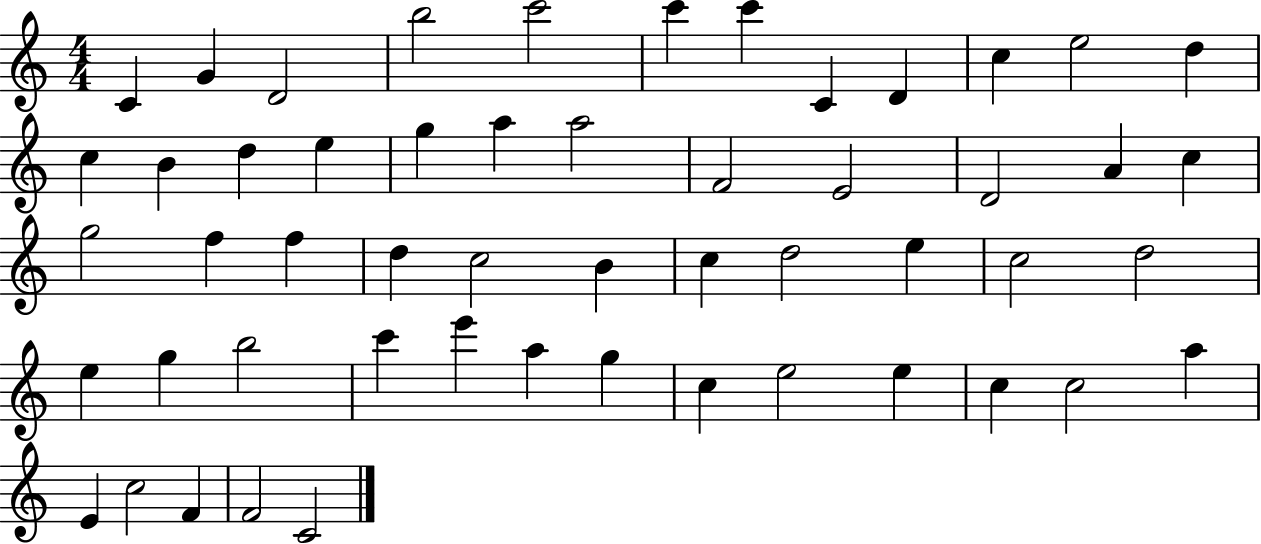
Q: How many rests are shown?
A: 0